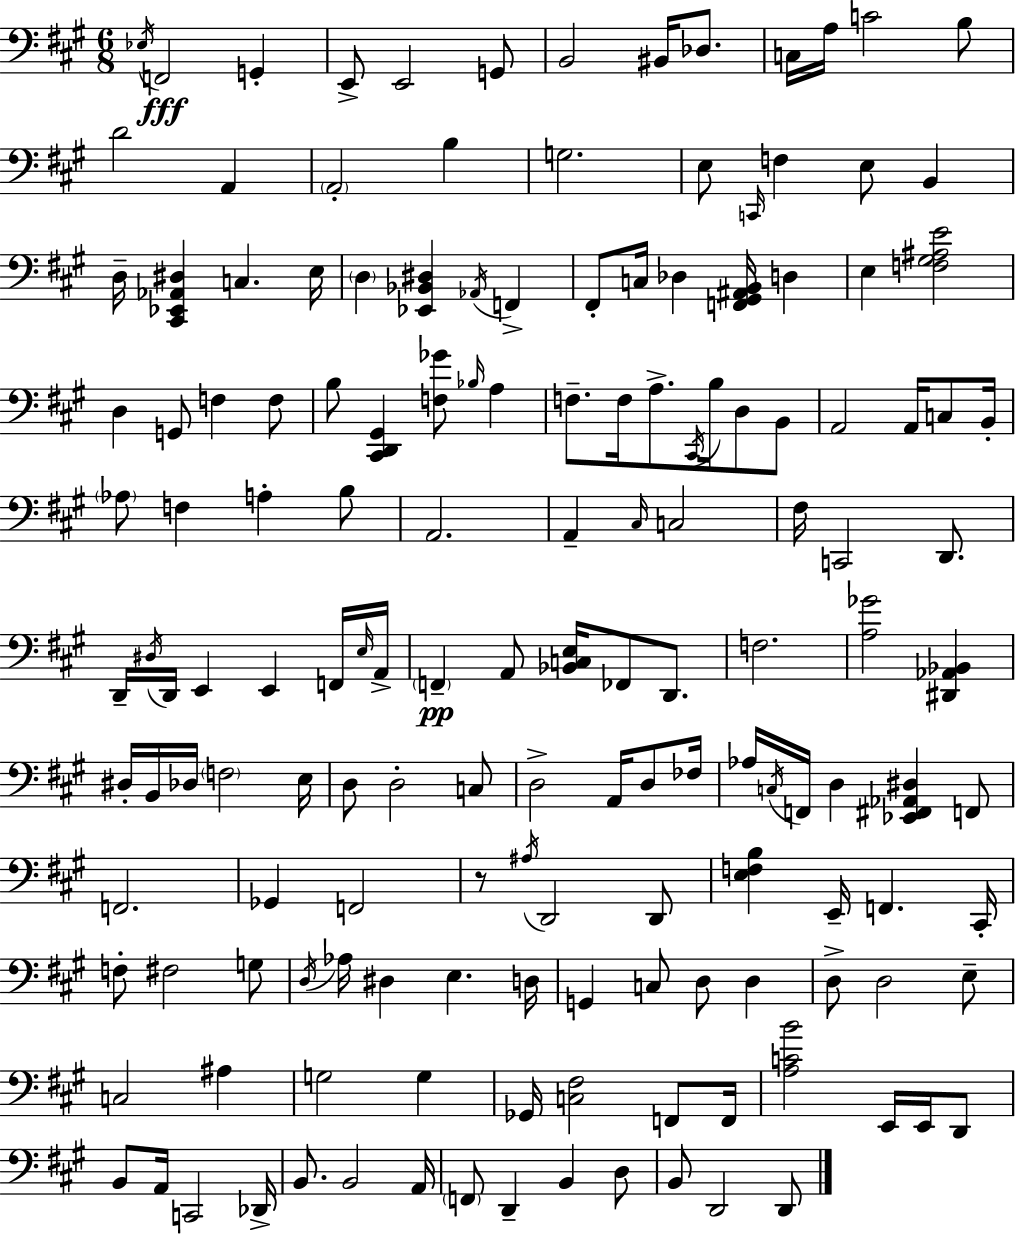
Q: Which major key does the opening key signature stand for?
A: A major